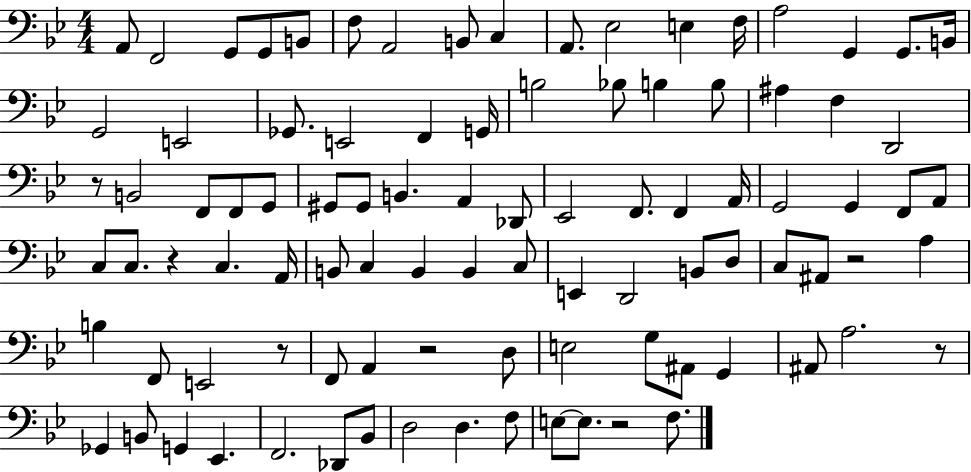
A2/e F2/h G2/e G2/e B2/e F3/e A2/h B2/e C3/q A2/e. Eb3/h E3/q F3/s A3/h G2/q G2/e. B2/s G2/h E2/h Gb2/e. E2/h F2/q G2/s B3/h Bb3/e B3/q B3/e A#3/q F3/q D2/h R/e B2/h F2/e F2/e G2/e G#2/e G#2/e B2/q. A2/q Db2/e Eb2/h F2/e. F2/q A2/s G2/h G2/q F2/e A2/e C3/e C3/e. R/q C3/q. A2/s B2/e C3/q B2/q B2/q C3/e E2/q D2/h B2/e D3/e C3/e A#2/e R/h A3/q B3/q F2/e E2/h R/e F2/e A2/q R/h D3/e E3/h G3/e A#2/e G2/q A#2/e A3/h. R/e Gb2/q B2/e G2/q Eb2/q. F2/h. Db2/e Bb2/e D3/h D3/q. F3/e E3/e E3/e. R/h F3/e.